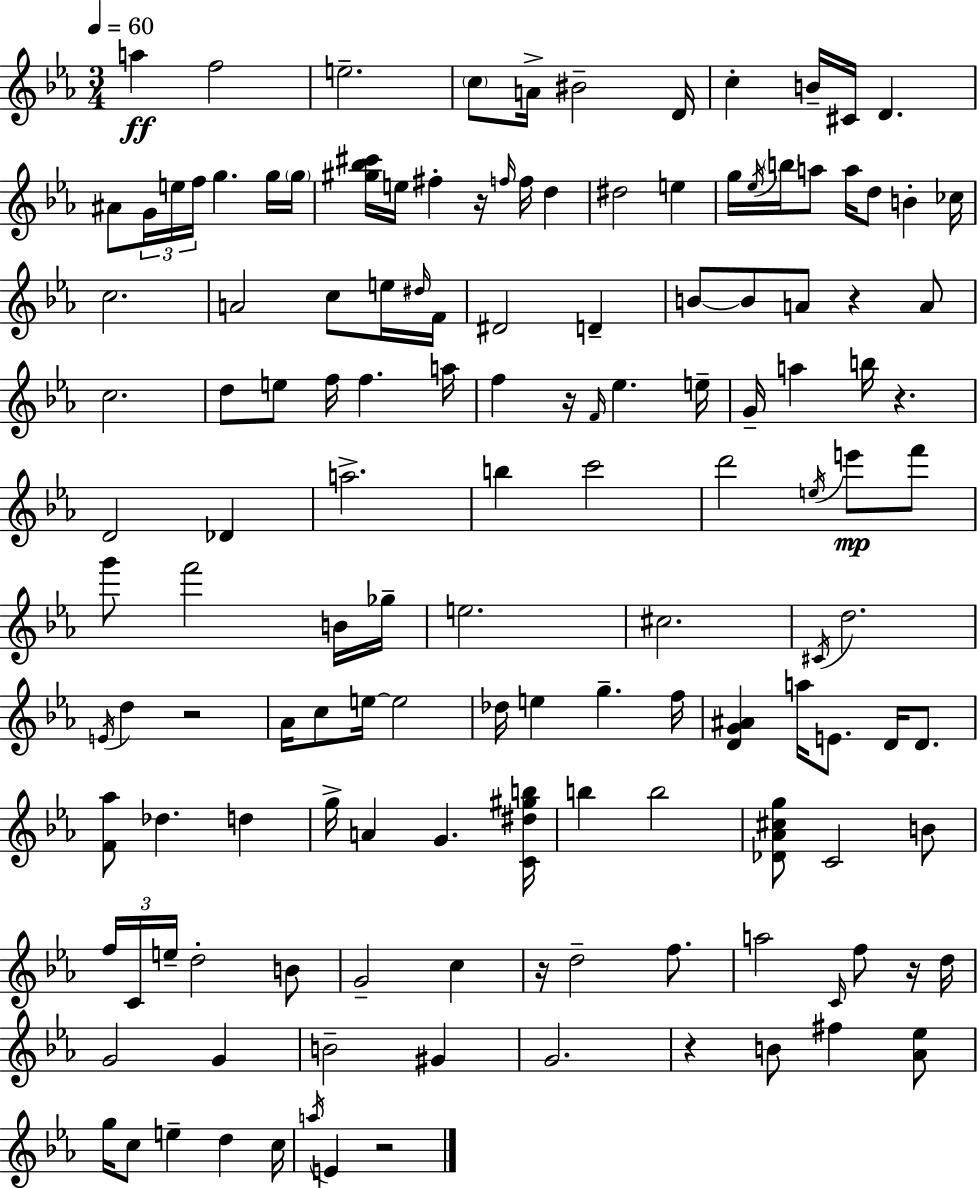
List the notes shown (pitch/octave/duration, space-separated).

A5/q F5/h E5/h. C5/e A4/s B#4/h D4/s C5/q B4/s C#4/s D4/q. A#4/e 3(G4/s E5/s F5/s) G5/q. G5/s G5/s [G#5,Bb5,C#6]/s E5/s F#5/q R/s {F5/s} F5/s D5/q D#5/h E5/q G5/s {Eb5/s} B5/s A5/e A5/s D5/e B4/q Cb5/s C5/h. A4/h C5/e E5/s {D#5/s} F4/s D#4/h D4/q B4/e B4/e A4/e R/q A4/e C5/h. D5/e E5/e F5/s F5/q. A5/s F5/q R/s {F4/s} Eb5/q. E5/s G4/s A5/q B5/s R/q. D4/h Db4/q A5/h. B5/q C6/h D6/h {E5/s} E6/e F6/e G6/e F6/h B4/s Gb5/s E5/h. C#5/h. {C#4/s} D5/h. {E4/s} D5/q R/h Ab4/s C5/e E5/s E5/h Db5/s E5/q G5/q. F5/s [D4,G4,A#4]/q A5/s E4/e. D4/s D4/e. [F4,Ab5]/e Db5/q. D5/q G5/s A4/q G4/q. [C4,D#5,G#5,B5]/s B5/q B5/h [Db4,Ab4,C#5,G5]/e C4/h B4/e 3(F5/s C4/s E5/s) D5/h B4/e G4/h C5/q R/s D5/h F5/e. A5/h {C4/s} F5/e R/s D5/s G4/h G4/q B4/h G#4/q G4/h. R/q B4/e F#5/q [Ab4,Eb5]/e G5/s C5/e E5/q D5/q C5/s {A5/s} E4/q R/h